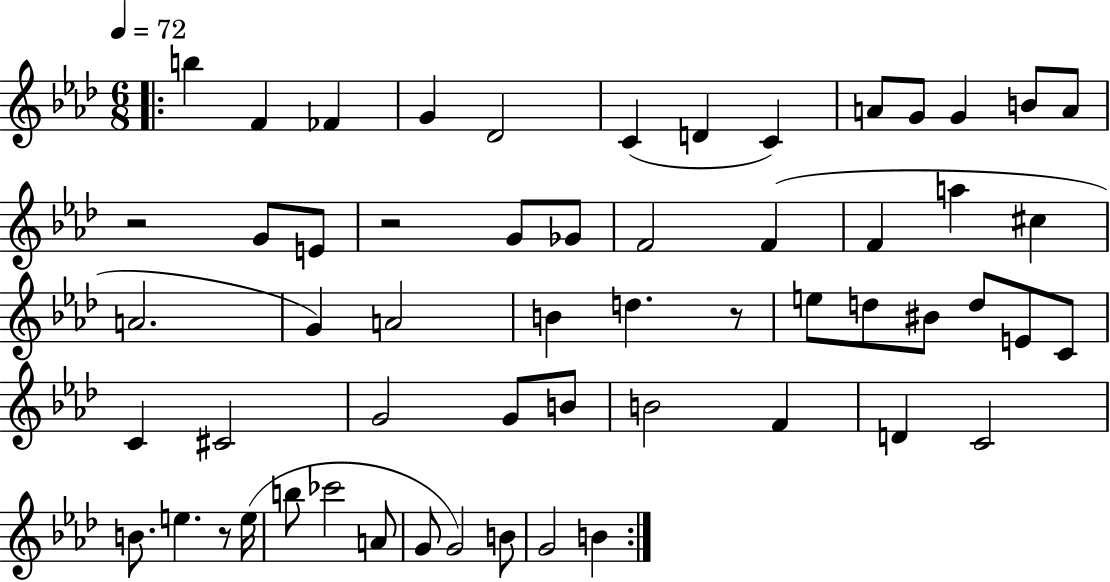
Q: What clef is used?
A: treble